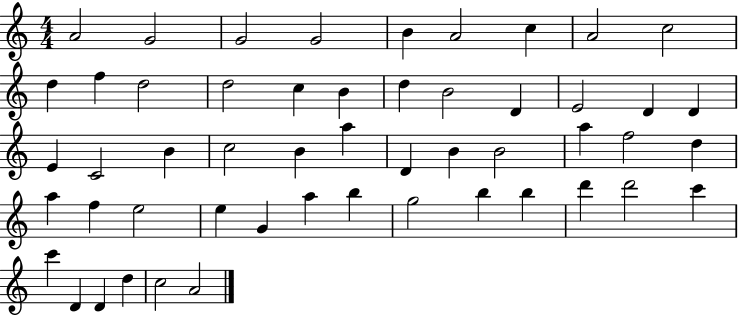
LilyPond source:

{
  \clef treble
  \numericTimeSignature
  \time 4/4
  \key c \major
  a'2 g'2 | g'2 g'2 | b'4 a'2 c''4 | a'2 c''2 | \break d''4 f''4 d''2 | d''2 c''4 b'4 | d''4 b'2 d'4 | e'2 d'4 d'4 | \break e'4 c'2 b'4 | c''2 b'4 a''4 | d'4 b'4 b'2 | a''4 f''2 d''4 | \break a''4 f''4 e''2 | e''4 g'4 a''4 b''4 | g''2 b''4 b''4 | d'''4 d'''2 c'''4 | \break c'''4 d'4 d'4 d''4 | c''2 a'2 | \bar "|."
}